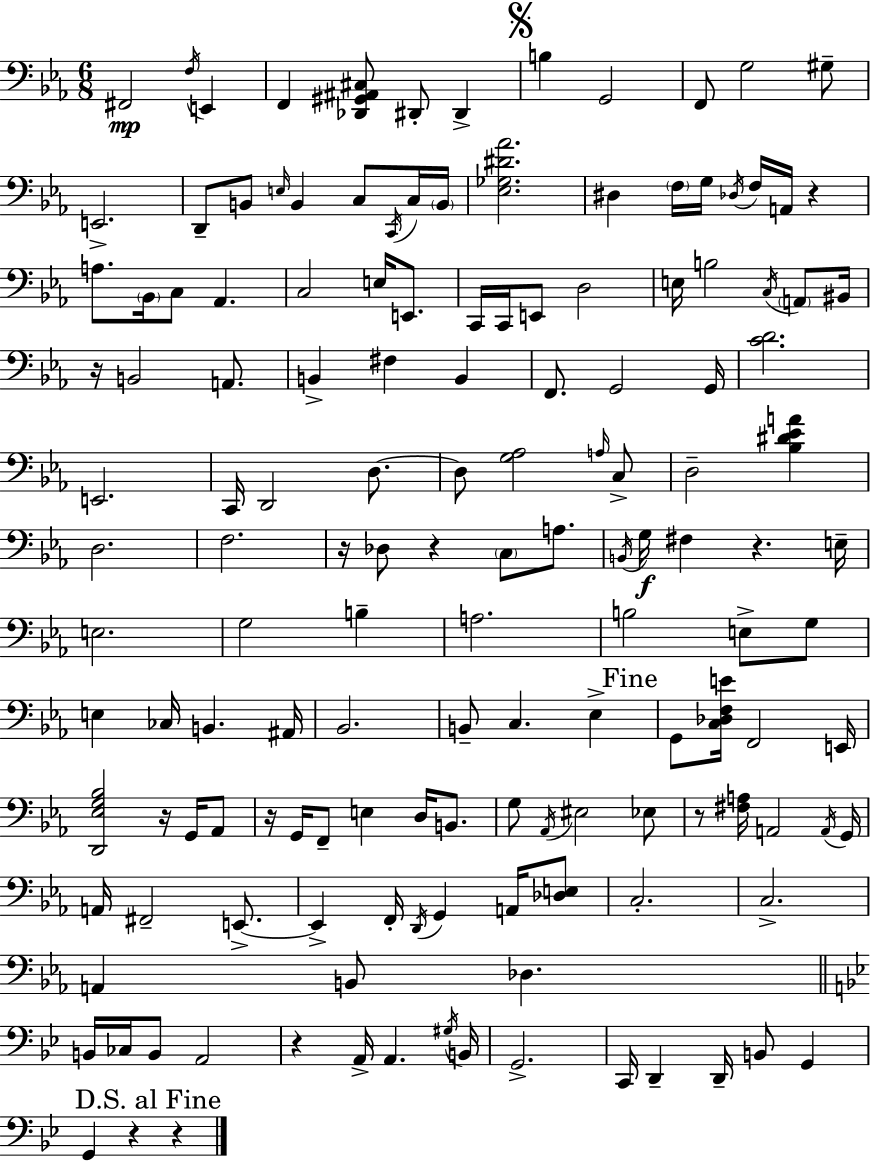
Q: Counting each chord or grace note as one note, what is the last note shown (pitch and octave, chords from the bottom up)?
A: G2